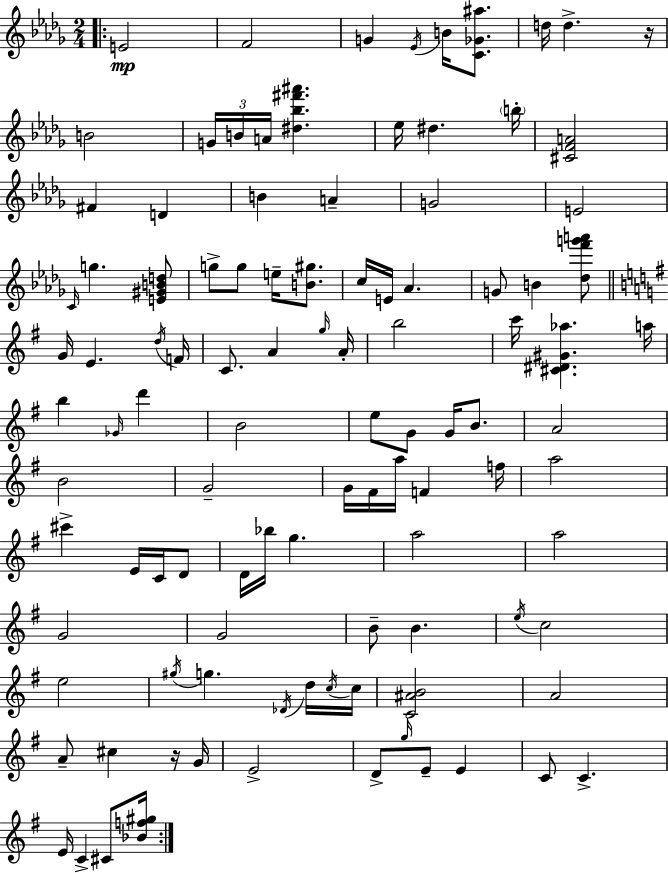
X:1
T:
M:2/4
L:1/8
K:Bbm
|: !mp!=E4 | F4 | =G2 {/E/2} =B/2 [C_G^a]3/2 | =d/2 !accent!=d3 z/2 |
=B4 | (3=G/2 =B/2 =A/2 [^d_b^f'^a']3 | e/2 ^d3 .=b/2 | [^CF=A]4 |
^F2 =D2 | =B2 !tenuto!=A2 | =G4 | =E4 |
{C/2} =g3 [=E^G=B=d] | !accent!=g =g !tenuto!=e/2 [=B^g]3/2 | c/2 =E/2 A3 | =G =B2 [df'=g'=a'] ||
K:G
G/2 E3 {/d/2} =F/2 | C3/2 A2 {g/2} .A/2 | b4 | c'/2 [^C^D^G_a]3 =a/2 |
b2 {_G/2} d'2 | B4 | e G G/2 B3/2 | A4 |
B4 | !tenuto!G4 | G/2 F/2 a/2 =F2 =f/2 | a4 |
!accent!^c'2 E/2 =C/2 D | D/2 _b/2 g3 | a4 | a4 |
G4 | G4 | !tenuto!B B3 | {/e/2} c4 |
e4 | {/^g/2} =g3 {/_D/2} =d/2 {/c/2} c/2 | [C^AB]4 | A4 |
!tenuto!A ^c2 z/2 G/2 | !accent!E4 | !accent!D {g/2} !tenuto!E E2 | C !accent!C3 |
E/2 !accent!C2 ^C [_B=f^g]/2 :|